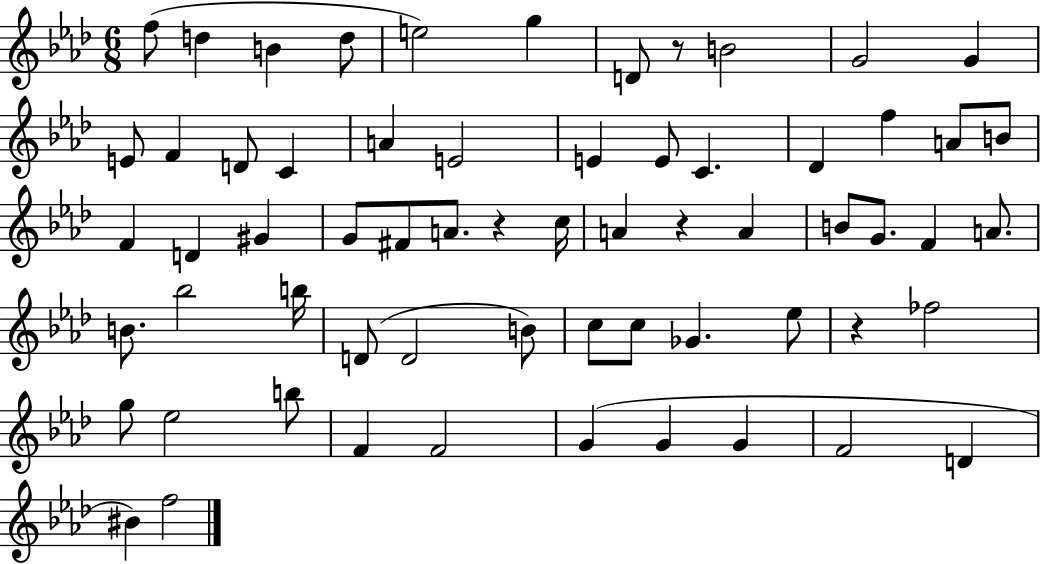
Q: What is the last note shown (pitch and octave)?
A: F5